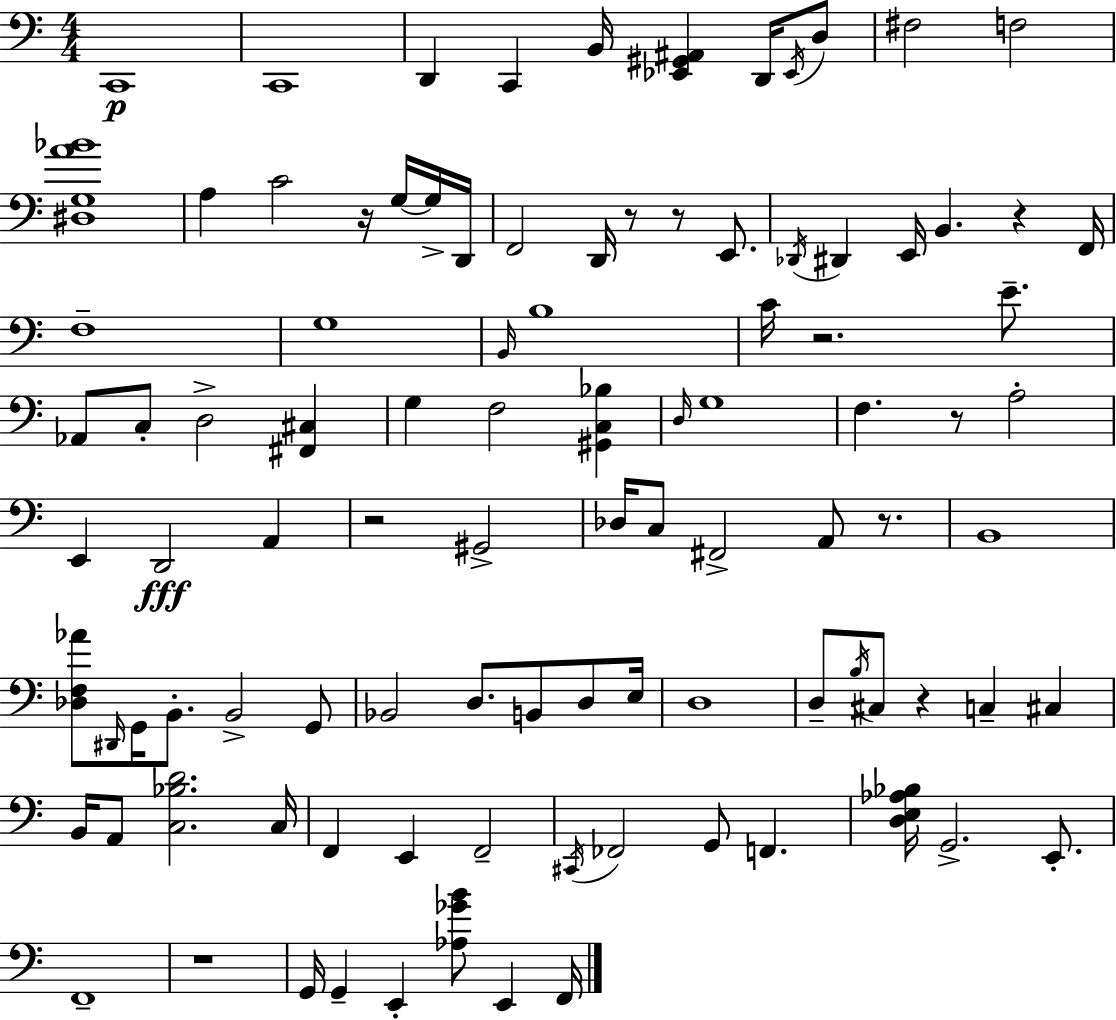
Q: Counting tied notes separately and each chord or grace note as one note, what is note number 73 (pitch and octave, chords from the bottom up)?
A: F2